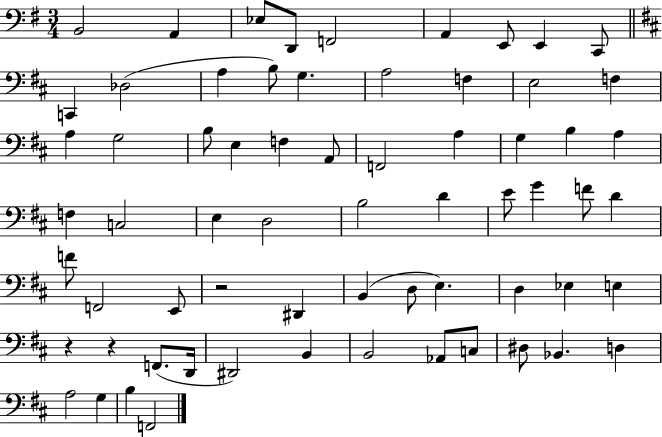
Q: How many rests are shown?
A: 3